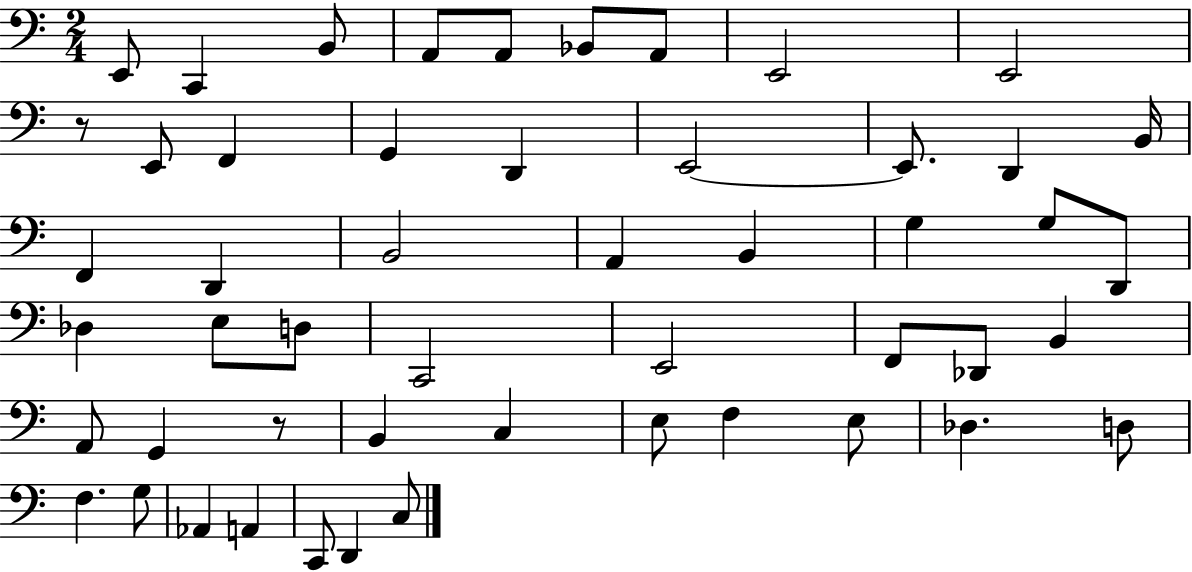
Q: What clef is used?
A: bass